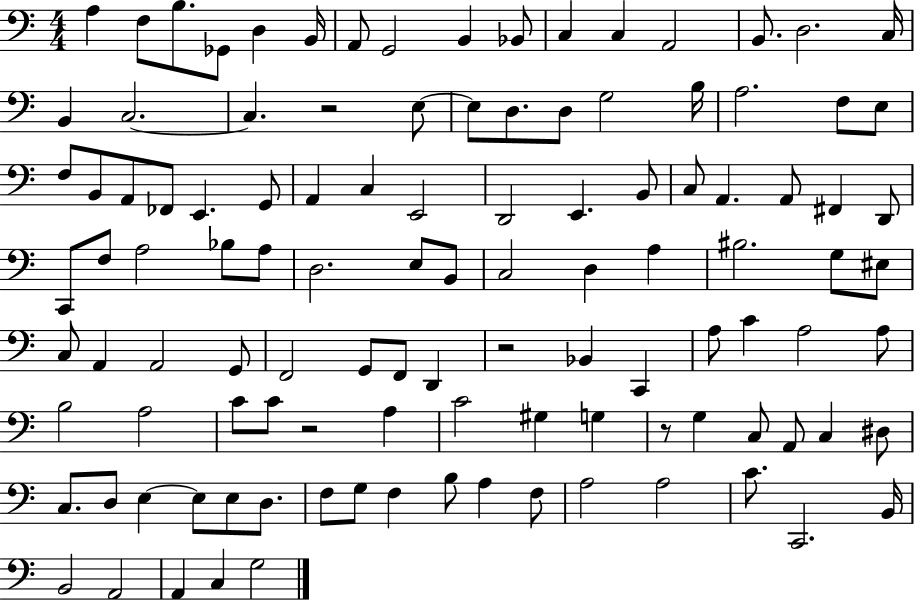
A3/q F3/e B3/e. Gb2/e D3/q B2/s A2/e G2/h B2/q Bb2/e C3/q C3/q A2/h B2/e. D3/h. C3/s B2/q C3/h. C3/q. R/h E3/e E3/e D3/e. D3/e G3/h B3/s A3/h. F3/e E3/e F3/e B2/e A2/e Fb2/e E2/q. G2/e A2/q C3/q E2/h D2/h E2/q. B2/e C3/e A2/q. A2/e F#2/q D2/e C2/e F3/e A3/h Bb3/e A3/e D3/h. E3/e B2/e C3/h D3/q A3/q B#3/h. G3/e E#3/e C3/e A2/q A2/h G2/e F2/h G2/e F2/e D2/q R/h Bb2/q C2/q A3/e C4/q A3/h A3/e B3/h A3/h C4/e C4/e R/h A3/q C4/h G#3/q G3/q R/e G3/q C3/e A2/e C3/q D#3/e C3/e. D3/e E3/q E3/e E3/e D3/e. F3/e G3/e F3/q B3/e A3/q F3/e A3/h A3/h C4/e. C2/h. B2/s B2/h A2/h A2/q C3/q G3/h